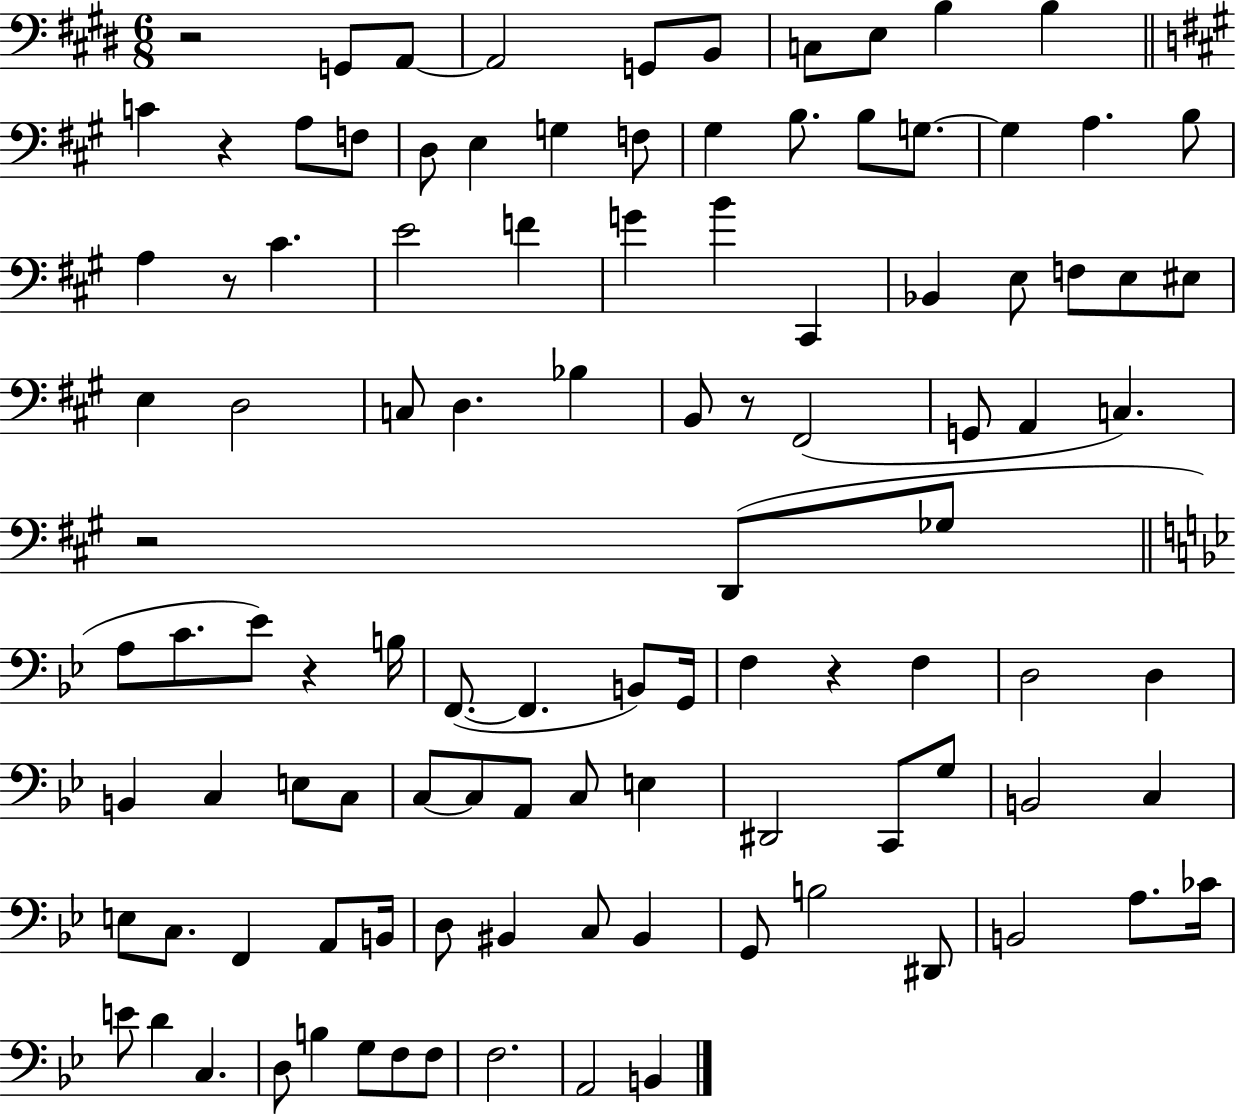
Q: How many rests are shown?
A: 7